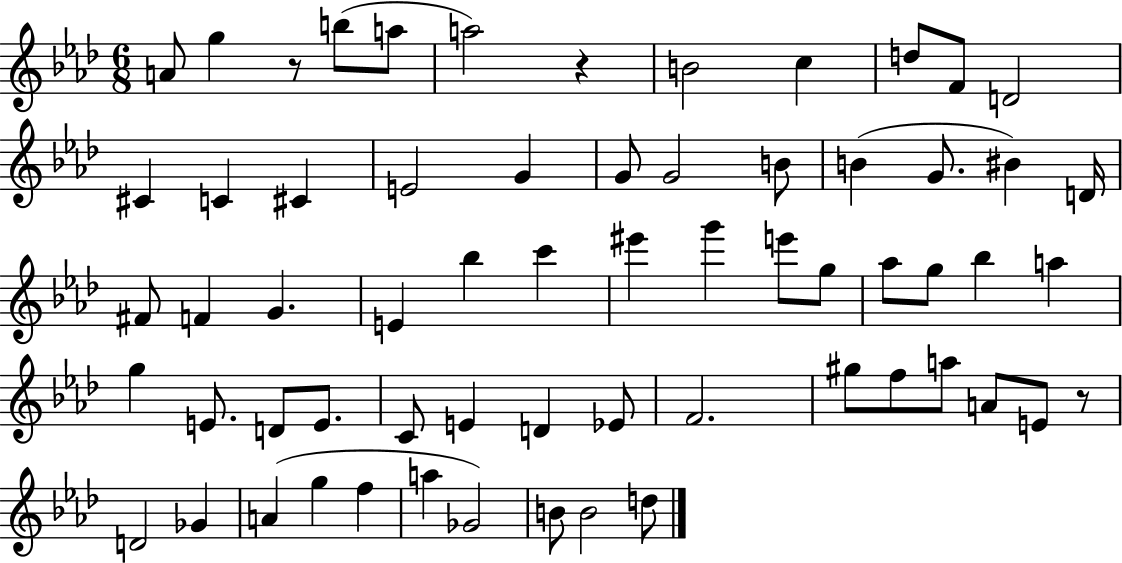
{
  \clef treble
  \numericTimeSignature
  \time 6/8
  \key aes \major
  a'8 g''4 r8 b''8( a''8 | a''2) r4 | b'2 c''4 | d''8 f'8 d'2 | \break cis'4 c'4 cis'4 | e'2 g'4 | g'8 g'2 b'8 | b'4( g'8. bis'4) d'16 | \break fis'8 f'4 g'4. | e'4 bes''4 c'''4 | eis'''4 g'''4 e'''8 g''8 | aes''8 g''8 bes''4 a''4 | \break g''4 e'8. d'8 e'8. | c'8 e'4 d'4 ees'8 | f'2. | gis''8 f''8 a''8 a'8 e'8 r8 | \break d'2 ges'4 | a'4( g''4 f''4 | a''4 ges'2) | b'8 b'2 d''8 | \break \bar "|."
}